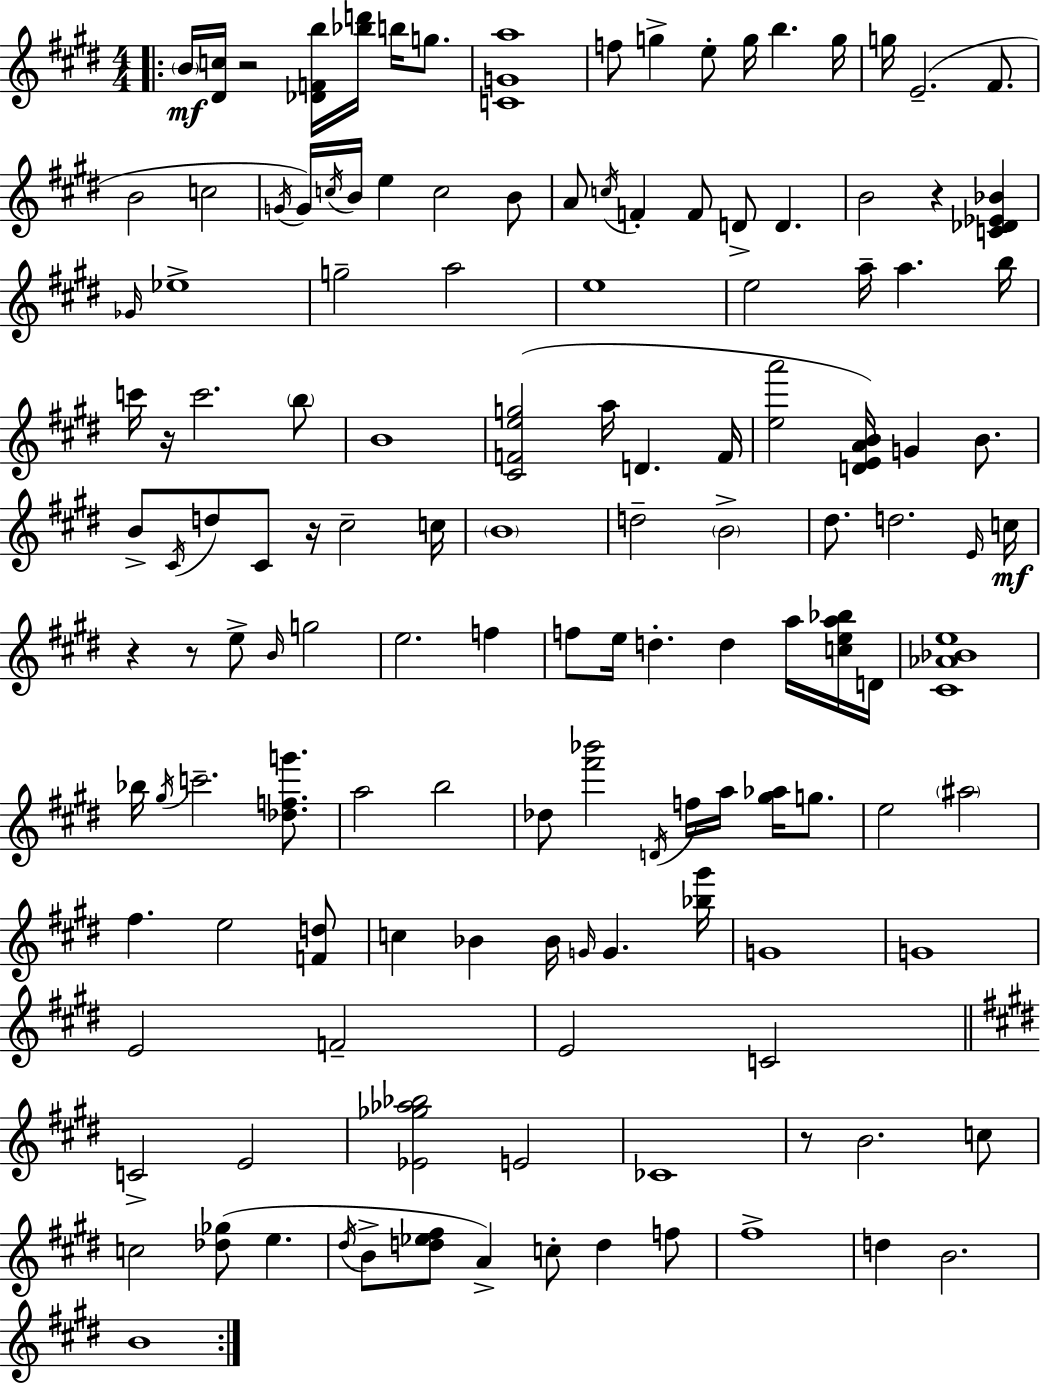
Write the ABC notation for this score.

X:1
T:
M:4/4
L:1/8
K:E
|: !mf!B/2 [D=c]/2 z4 [_D=Fb]/2 [_b=d']/2 =b/2 =g3/2 | [=C=Ga]8 | =f !accent!=g2 .e =g/2 b3 =g/2 | =g/2 (!tenuto!E6 F3/2 |
B4 =c4 | {/=G/2} =G/2) {/=c/2} B/2 e2 =c4 B | A {/=c/2} .=F2 =F !accent!=D =D3 | B4 z2 [=C_D_E_B]2 |
{_G/2} !accent!_e8 | !tenuto!=g4 a4 | e8 | e4 !tenuto!a/2 a3 b/2 |
=c'/2 z/2 =c'6 b | B8 | ([C=Fe=g]4 a/2 =D3 =F/2 | [ea']4 [=DEAB]/2) =G2 B3/2 |
!accent!B {/C/2} =d C z/2 !tenuto!c4 =c/2 | B8 | !tenuto!=d4 !accent!B4 | d3/2 =d6 {E/2} !mf!=c/2 |
z2 z !accent!e {B/2} =g4 | e6 =f2 | =f e/2 .=d3 =d2 a/2 [=cea_b]/2 =D/2 | [C_A_Be]8 |
_b/2 {/g/2} !tenuto!=c'6 [_d=f=g']3/2 | a4 b4 | _d [f'_b']4 {/=D/2} =f/2 a/2 [g_a]/2 =g3/2 | e4 ^a4 |
f3 e4 [=F=d] | =c2 _B2 _B/2 {=G/2} =G3 [_b^g']/2 | =G8 | =G8 |
E4 !tenuto!=F4 | E4 =C4 ||
K:E
!accent!=C4 E4 | [_E_g_a_b]4 =E4 | _C8 | z B6 =c |
=c4 ([_d_g] e3 | {/d/2} !accent!B [=d_ef] !accent!A2) .=c =d2 =f | !accent!f8 | =d2 B6 |
B8 :|